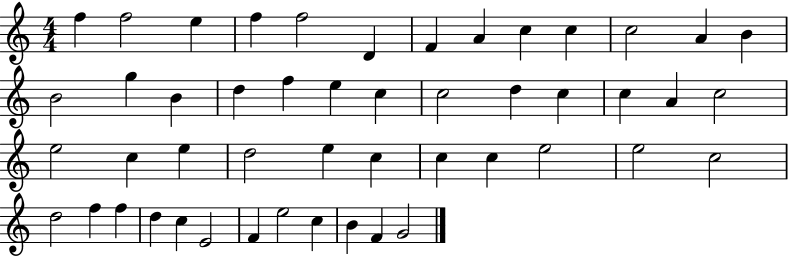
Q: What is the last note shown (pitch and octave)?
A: G4